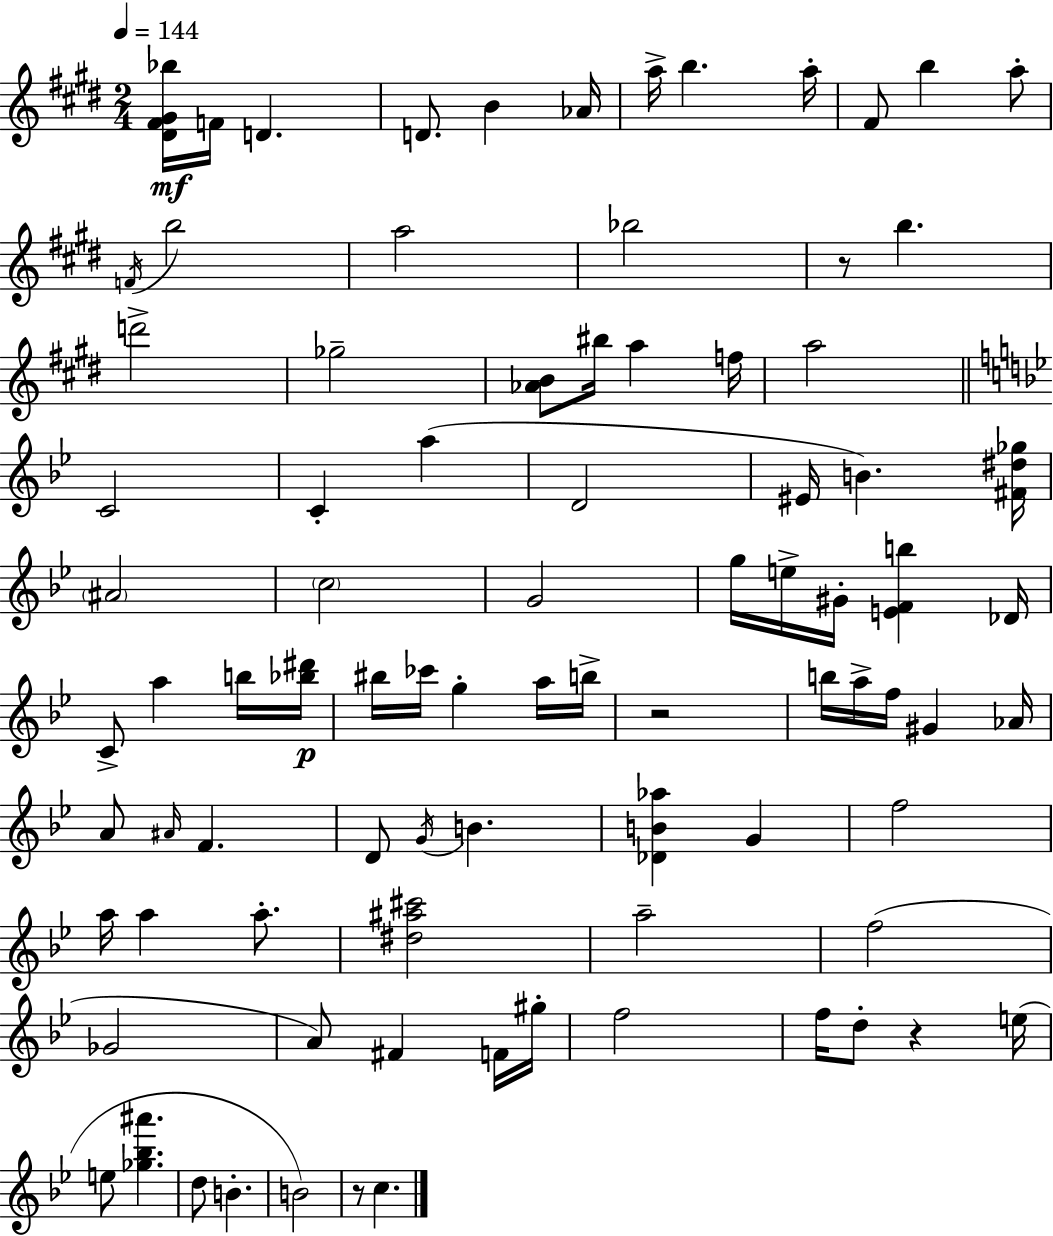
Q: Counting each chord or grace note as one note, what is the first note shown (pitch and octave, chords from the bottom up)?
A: [D#4,F#4,G#4,Bb5]